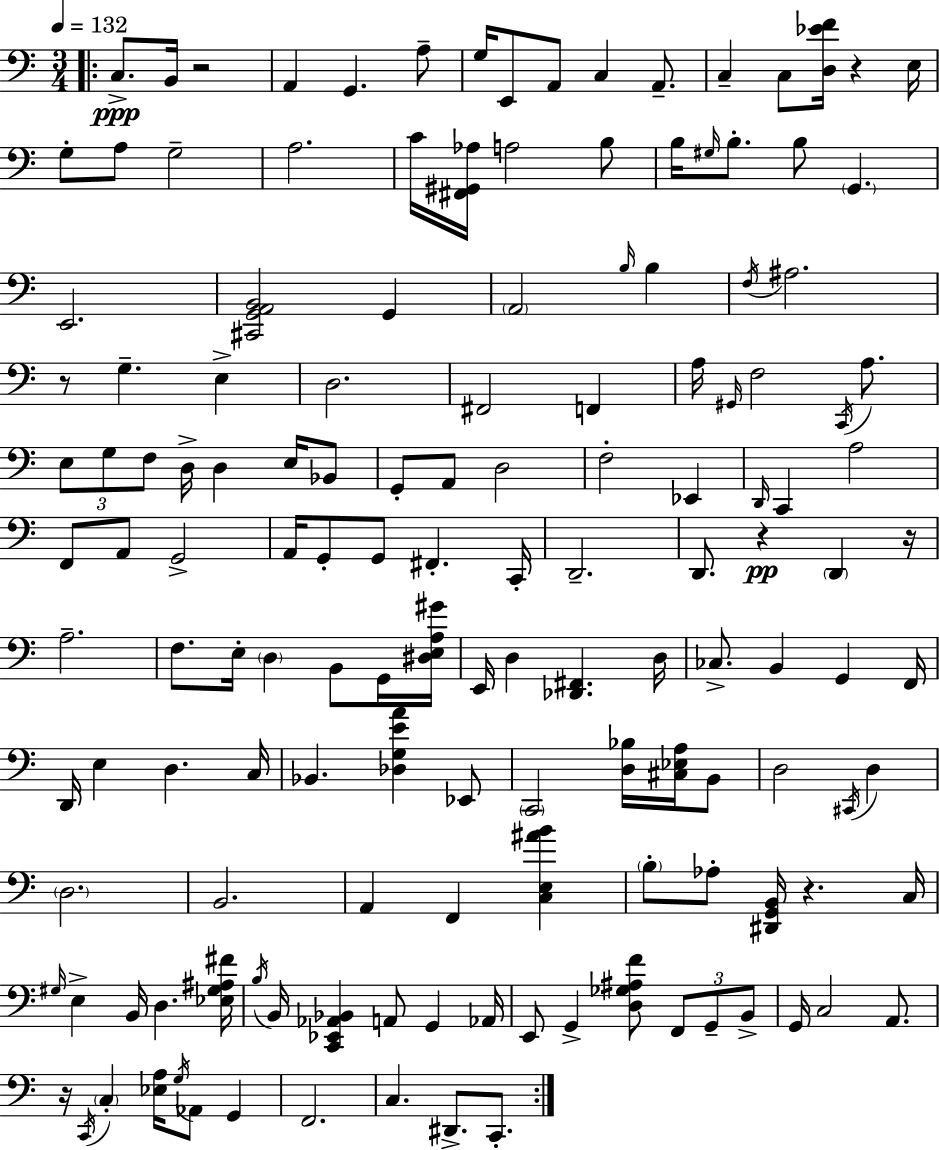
X:1
T:
M:3/4
L:1/8
Q:1/4=132
K:Am clef=bass
|: !ppp!!accent!C,3/2 B,,/2 z4 | A,,2 G,,3 !tenuto!A, | G,/2 E,, A,, C,2 !tenuto!A,,3/2 | !tenuto!C,2 C, [D,_EF]/2 z2 =E,/2 |
.G, A, !tenuto!G,4 | A,6 | C/2 [^F,,^G,,_A,]/2 =A,4 B, | B,/2 {^G,/2} .B,3/2 B, =G,,3 |
E,,6 | [^C,,G,,A,,B,,]4 G,,2 | A,,4 {B,/2} B,2 | {/F,/2} ^A,6 |
z !tenuto!G,3 !accent!E,2 | D,6 | ^F,,4 =F,,2 | A,/2 {^G,,/2} F,4 {/C,,/2} A,3/2 |
(3E, G, F, !accent!D,/2 D,2 E,/2 _B,, | .G,, A,, D,4 | .F,4 _E,,2 | {D,,/2} C,,2 A,4 |
F,, A,, !accent!G,,4 | A,,/2 .G,, G,, .^F,,3 .C,,/2 | !tenuto!D,,6 | D,,3/2 !pp!z2 D,,2 z/2 |
!tenuto!A,6 | F,3/2 .E,/2 D,2 B,, G,,/2 [^D,E,A,^G]/2 | E,,/2 D,2 [_D,,^F,,]3 =D,/2 | !accent!_C,3/2 B,,2 G,,2 F,,/2 |
D,,/2 E,2 D,3 C,/2 | _B,,3 [_D,G,EA]2 _E,, | C,,4 [D,_B,]/2 [^C,_E,A,]/2 =B,, | D,4 {/^C,,/2} D,2 |
D,6 | B,,6 | A,,2 F,,2 [C,E,^AB]2 | .B, ._A, [^D,,G,,B,,]/2 z3 C,/2 |
{^G,/2} !accent!E,2 B,,/2 D,3 [_E,^G,^A,^F]/2 | {/B,/2} B,,/2 [C,,_E,,_A,,_B,,]2 =A,, G,,2 _A,,/2 | E,, !accent!G,,2 [D,_G,^A,F] (3F,, !tenuto!=G,, !accent!B,, | G,,/2 C,4 A,,3/2 |
z/2 {/C,,/2} .C,2 [_E,A,]/2 {/G,/2} _A,, G,,2 | F,,6 | C,3 !accent!^D,,3/2 .C,,3/2 :|